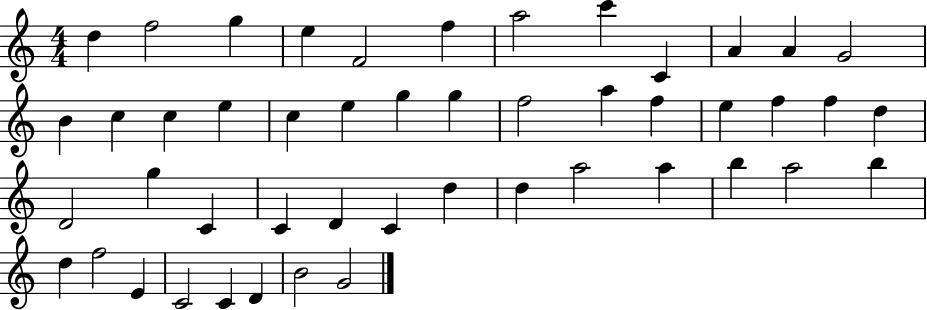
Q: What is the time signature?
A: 4/4